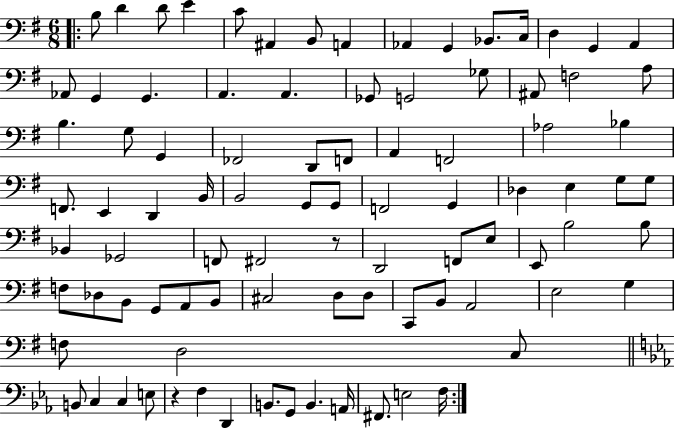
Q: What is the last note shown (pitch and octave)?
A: F3